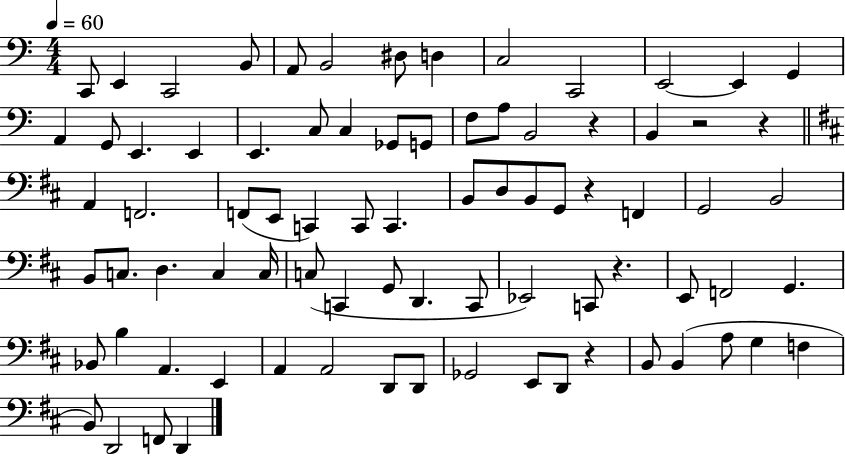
{
  \clef bass
  \numericTimeSignature
  \time 4/4
  \key c \major
  \tempo 4 = 60
  c,8 e,4 c,2 b,8 | a,8 b,2 dis8 d4 | c2 c,2 | e,2~ e,4 g,4 | \break a,4 g,8 e,4. e,4 | e,4. c8 c4 ges,8 g,8 | f8 a8 b,2 r4 | b,4 r2 r4 | \break \bar "||" \break \key b \minor a,4 f,2. | f,8( e,8 c,4) c,8 c,4. | b,8 d8 b,8 g,8 r4 f,4 | g,2 b,2 | \break b,8 c8. d4. c4 c16 | c8( c,4 g,8 d,4. c,8 | ees,2) c,8 r4. | e,8 f,2 g,4. | \break bes,8 b4 a,4. e,4 | a,4 a,2 d,8 d,8 | ges,2 e,8 d,8 r4 | b,8 b,4( a8 g4 f4 | \break b,8) d,2 f,8 d,4 | \bar "|."
}